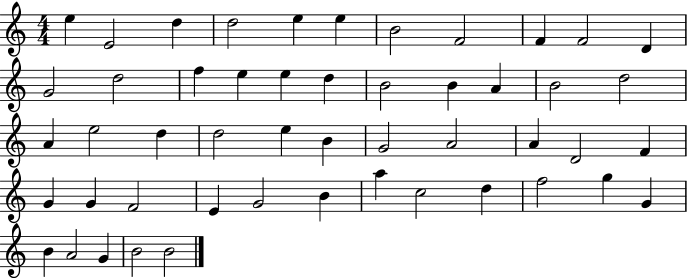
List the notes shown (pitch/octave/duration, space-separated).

E5/q E4/h D5/q D5/h E5/q E5/q B4/h F4/h F4/q F4/h D4/q G4/h D5/h F5/q E5/q E5/q D5/q B4/h B4/q A4/q B4/h D5/h A4/q E5/h D5/q D5/h E5/q B4/q G4/h A4/h A4/q D4/h F4/q G4/q G4/q F4/h E4/q G4/h B4/q A5/q C5/h D5/q F5/h G5/q G4/q B4/q A4/h G4/q B4/h B4/h